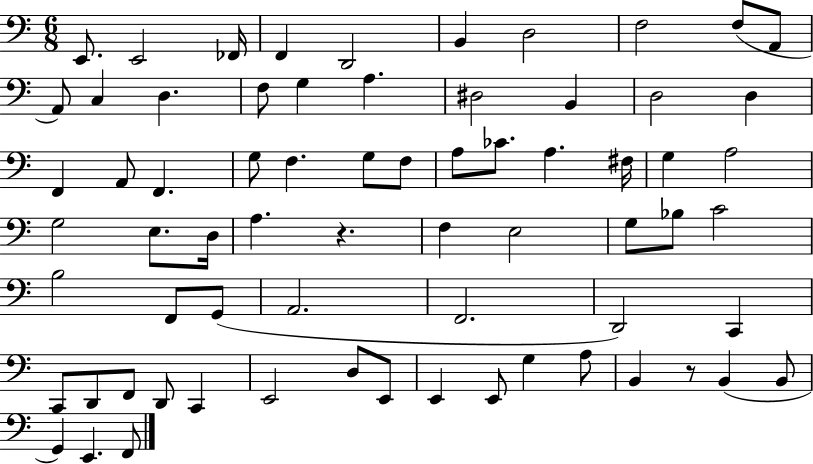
{
  \clef bass
  \numericTimeSignature
  \time 6/8
  \key c \major
  e,8. e,2 fes,16 | f,4 d,2 | b,4 d2 | f2 f8( a,8 | \break a,8) c4 d4. | f8 g4 a4. | dis2 b,4 | d2 d4 | \break f,4 a,8 f,4. | g8 f4. g8 f8 | a8 ces'8. a4. fis16 | g4 a2 | \break g2 e8. d16 | a4. r4. | f4 e2 | g8 bes8 c'2 | \break b2 f,8 g,8( | a,2. | f,2. | d,2) c,4 | \break c,8 d,8 f,8 d,8 c,4 | e,2 d8 e,8 | e,4 e,8 g4 a8 | b,4 r8 b,4( b,8 | \break g,4) e,4. f,8 | \bar "|."
}